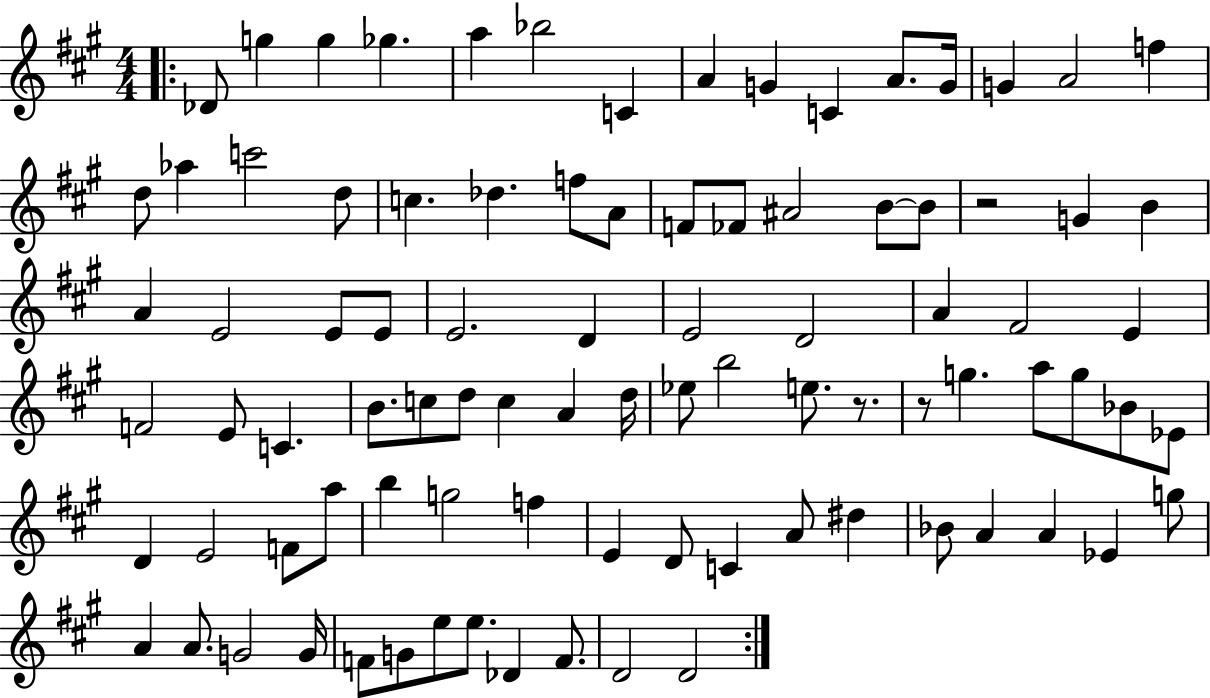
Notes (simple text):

Db4/e G5/q G5/q Gb5/q. A5/q Bb5/h C4/q A4/q G4/q C4/q A4/e. G4/s G4/q A4/h F5/q D5/e Ab5/q C6/h D5/e C5/q. Db5/q. F5/e A4/e F4/e Fb4/e A#4/h B4/e B4/e R/h G4/q B4/q A4/q E4/h E4/e E4/e E4/h. D4/q E4/h D4/h A4/q F#4/h E4/q F4/h E4/e C4/q. B4/e. C5/e D5/e C5/q A4/q D5/s Eb5/e B5/h E5/e. R/e. R/e G5/q. A5/e G5/e Bb4/e Eb4/e D4/q E4/h F4/e A5/e B5/q G5/h F5/q E4/q D4/e C4/q A4/e D#5/q Bb4/e A4/q A4/q Eb4/q G5/e A4/q A4/e. G4/h G4/s F4/e G4/e E5/e E5/e. Db4/q F4/e. D4/h D4/h